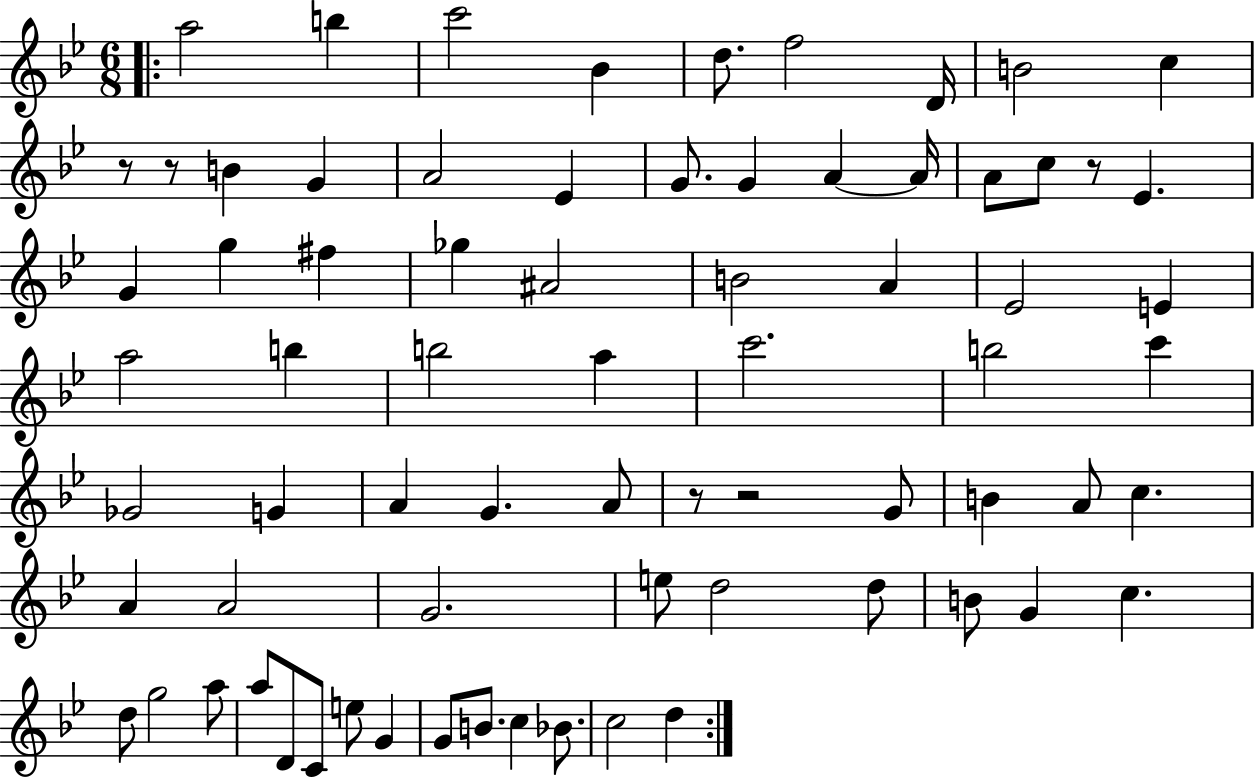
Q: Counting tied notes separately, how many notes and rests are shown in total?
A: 73